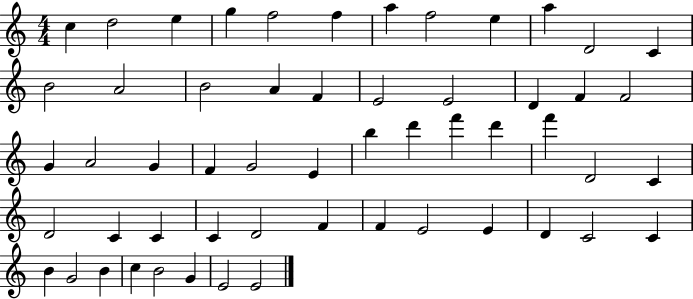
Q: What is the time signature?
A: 4/4